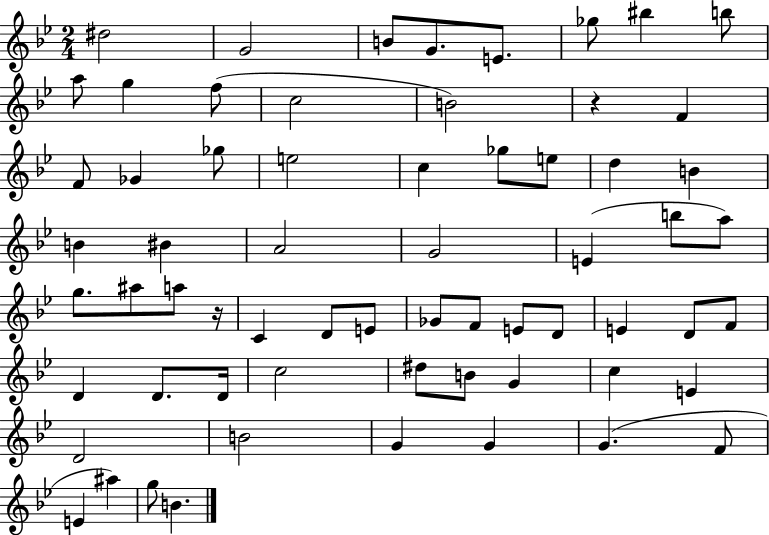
{
  \clef treble
  \numericTimeSignature
  \time 2/4
  \key bes \major
  dis''2 | g'2 | b'8 g'8. e'8. | ges''8 bis''4 b''8 | \break a''8 g''4 f''8( | c''2 | b'2) | r4 f'4 | \break f'8 ges'4 ges''8 | e''2 | c''4 ges''8 e''8 | d''4 b'4 | \break b'4 bis'4 | a'2 | g'2 | e'4( b''8 a''8) | \break g''8. ais''8 a''8 r16 | c'4 d'8 e'8 | ges'8 f'8 e'8 d'8 | e'4 d'8 f'8 | \break d'4 d'8. d'16 | c''2 | dis''8 b'8 g'4 | c''4 e'4 | \break d'2 | b'2 | g'4 g'4 | g'4.( f'8 | \break e'4 ais''4) | g''8 b'4. | \bar "|."
}